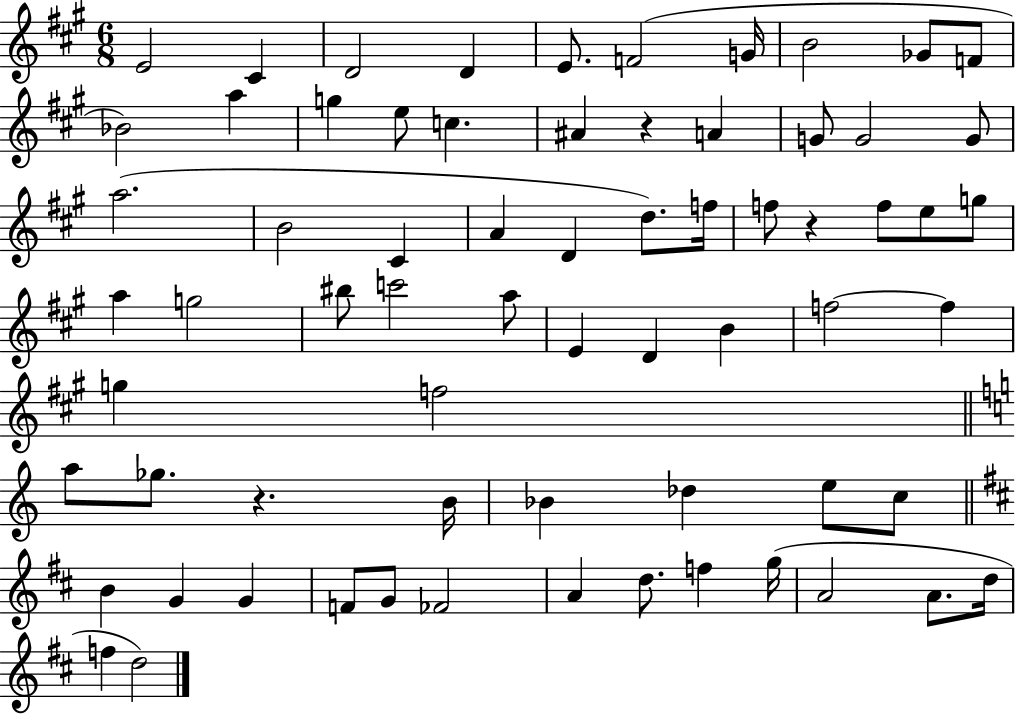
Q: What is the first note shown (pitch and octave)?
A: E4